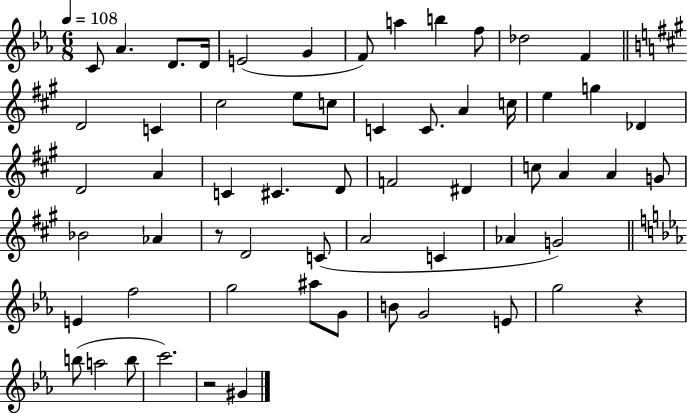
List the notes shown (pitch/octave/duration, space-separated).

C4/e Ab4/q. D4/e. D4/s E4/h G4/q F4/e A5/q B5/q F5/e Db5/h F4/q D4/h C4/q C#5/h E5/e C5/e C4/q C4/e. A4/q C5/s E5/q G5/q Db4/q D4/h A4/q C4/q C#4/q. D4/e F4/h D#4/q C5/e A4/q A4/q G4/e Bb4/h Ab4/q R/e D4/h C4/e A4/h C4/q Ab4/q G4/h E4/q F5/h G5/h A#5/e G4/e B4/e G4/h E4/e G5/h R/q B5/e A5/h B5/e C6/h. R/h G#4/q